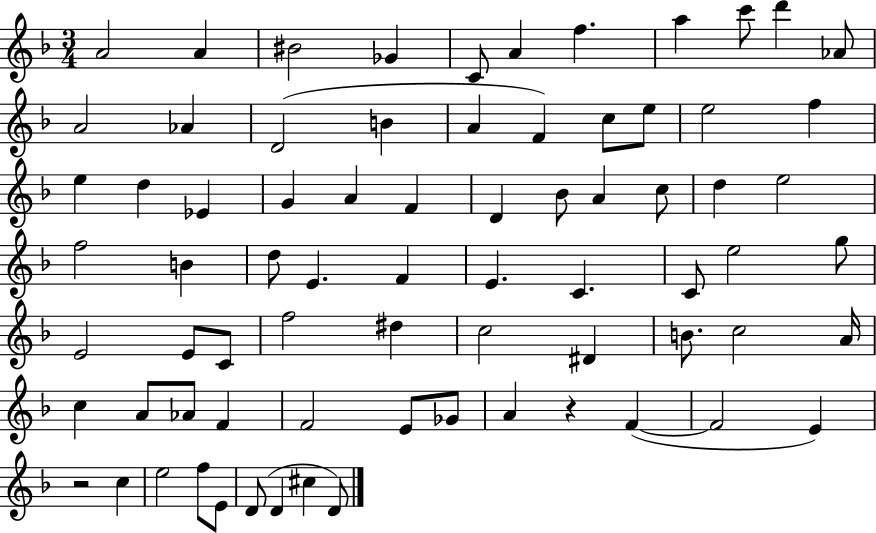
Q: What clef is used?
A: treble